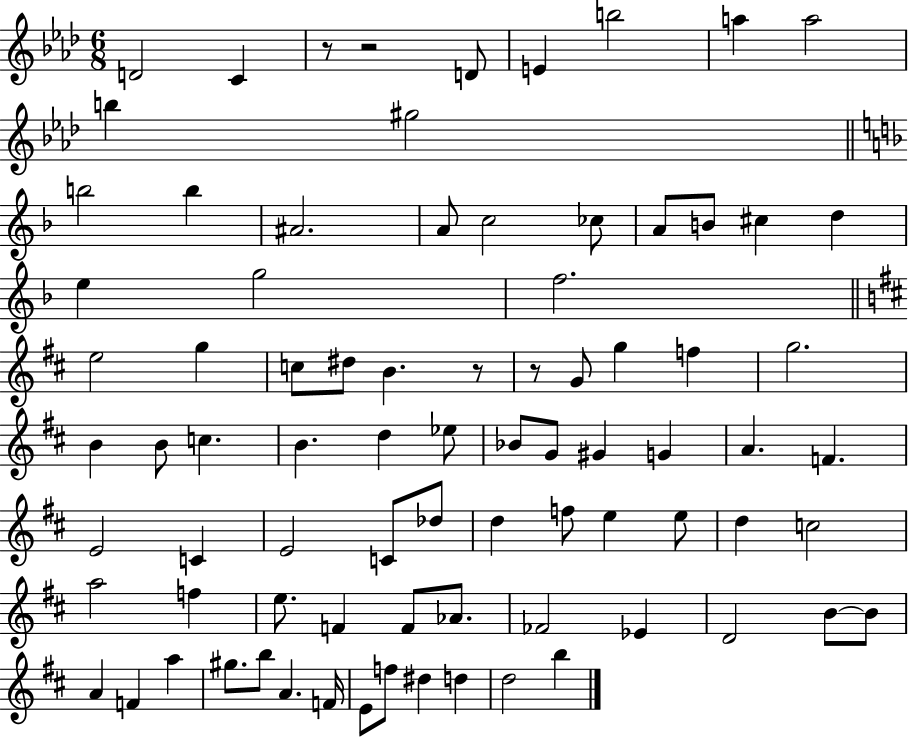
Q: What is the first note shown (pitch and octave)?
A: D4